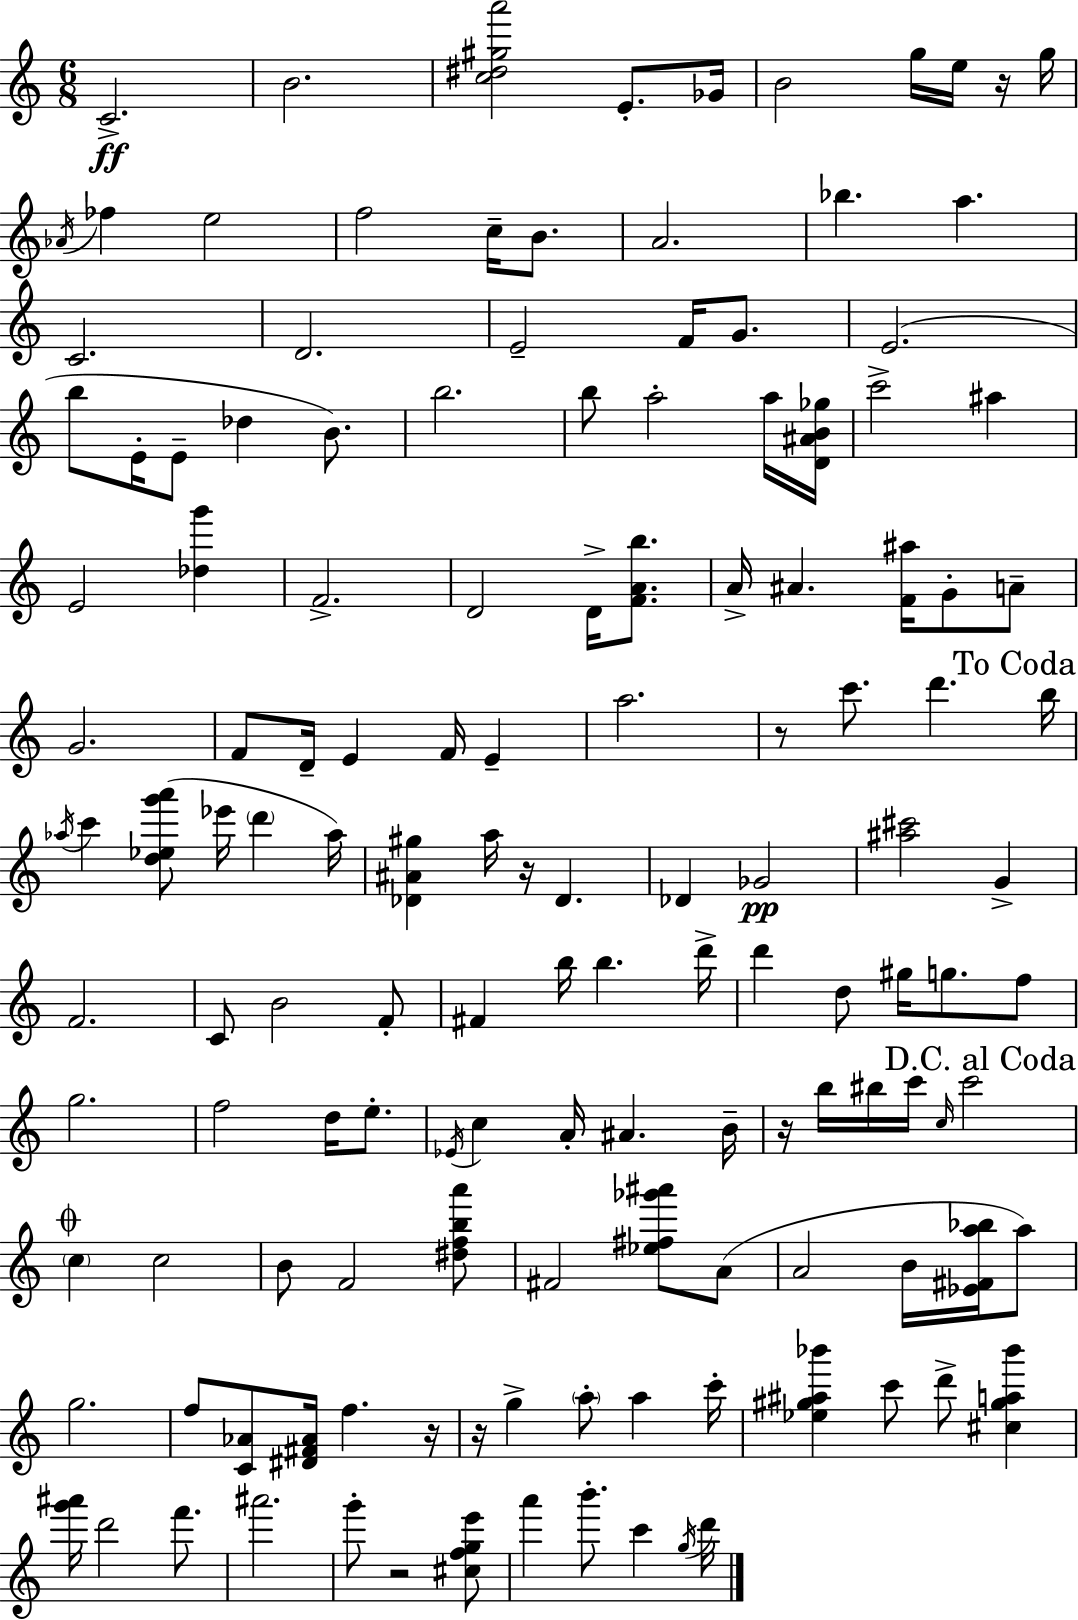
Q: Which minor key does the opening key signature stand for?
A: A minor